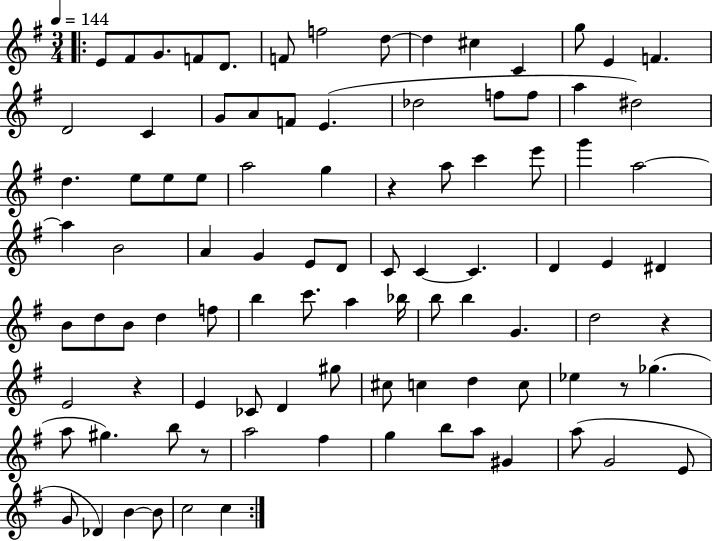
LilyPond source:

{
  \clef treble
  \numericTimeSignature
  \time 3/4
  \key g \major
  \tempo 4 = 144
  \repeat volta 2 { \bar ".|:" e'8 fis'8 g'8. f'8 d'8. | f'8 f''2 d''8~ | d''4 cis''4 c'4 | g''8 e'4 f'4. | \break d'2 c'4 | g'8 a'8 f'8 e'4.( | des''2 f''8 f''8 | a''4 dis''2) | \break d''4. e''8 e''8 e''8 | a''2 g''4 | r4 a''8 c'''4 e'''8 | g'''4 a''2~ | \break a''4 b'2 | a'4 g'4 e'8 d'8 | c'8 c'4~ c'4. | d'4 e'4 dis'4 | \break b'8 d''8 b'8 d''4 f''8 | b''4 c'''8. a''4 bes''16 | b''8 b''4 g'4. | d''2 r4 | \break e'2 r4 | e'4 ces'8 d'4 gis''8 | cis''8 c''4 d''4 c''8 | ees''4 r8 ges''4.( | \break a''8 gis''4.) b''8 r8 | a''2 fis''4 | g''4 b''8 a''8 gis'4 | a''8( g'2 e'8 | \break g'8 des'4) b'4~ b'8 | c''2 c''4 | }
}